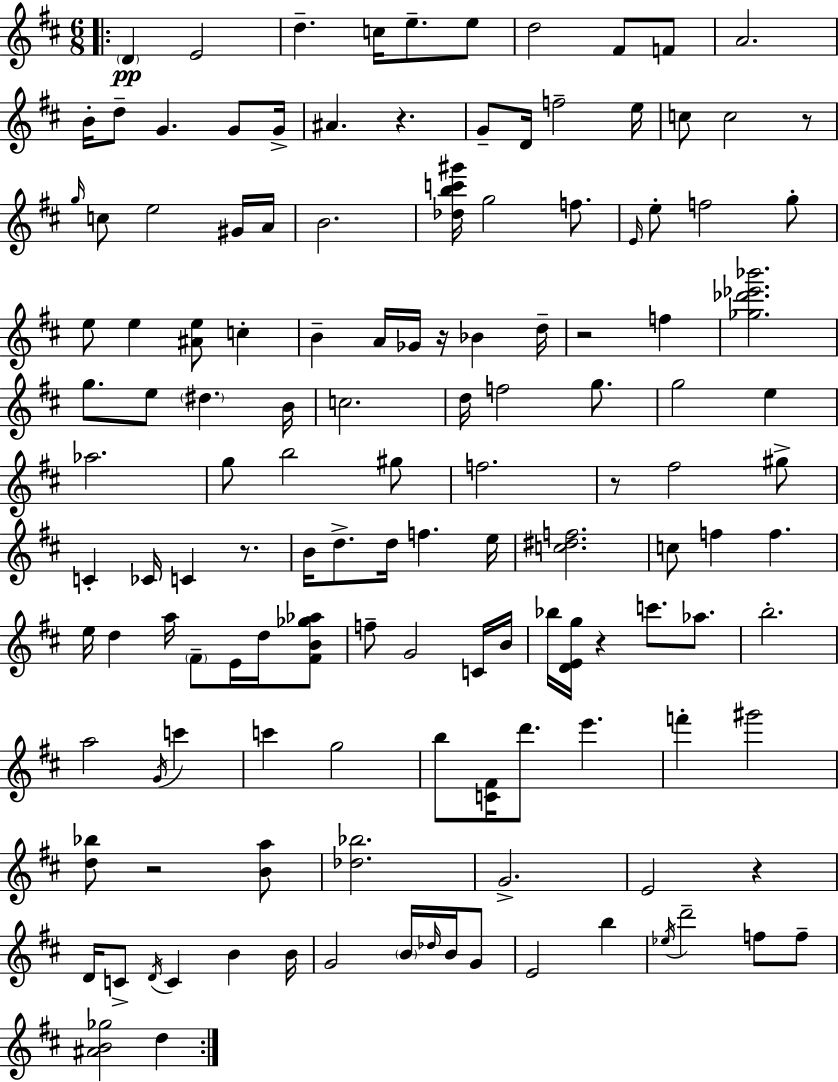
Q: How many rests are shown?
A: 9